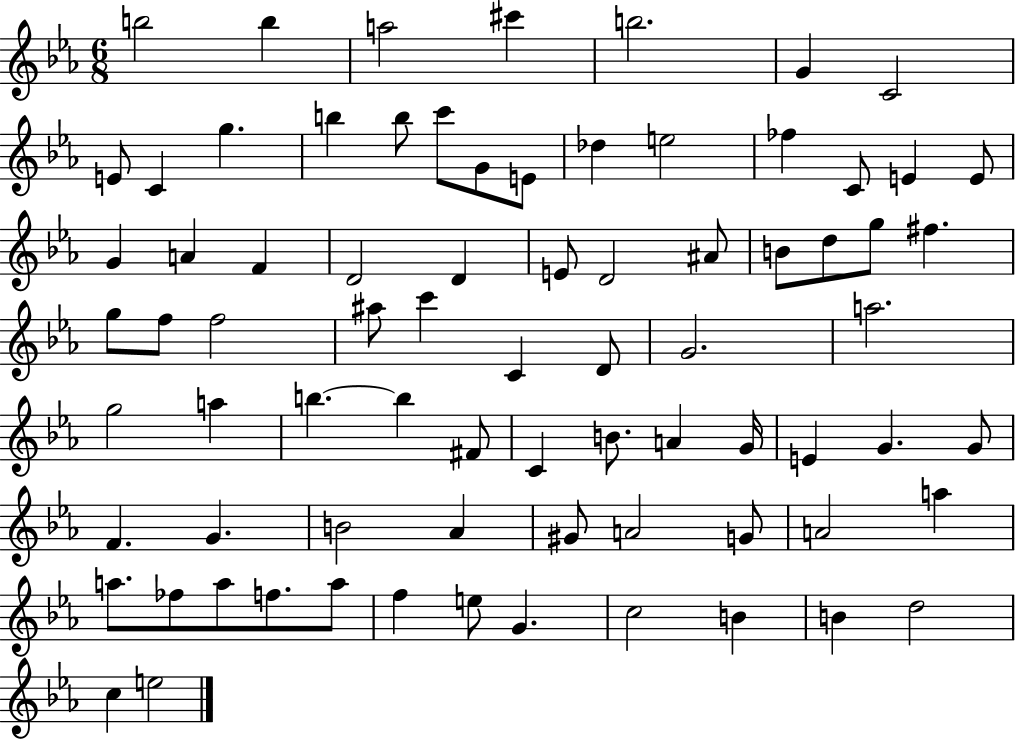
X:1
T:
M:6/8
L:1/8
K:Eb
=b4 =b2 | =a4 ^c'2 | =b6 | G2 C4 |
=E C2 g3 | =b2 =b c' G =E | _d2 =e4 | _f2 C =E2 =E |
G2 =A2 F2 | D4 D2 | =E D4 ^A | =B d g ^f3 |
g f f4 | ^a c'2 C2 D | G6 | =a6 |
g4 =a2 | =b3- =b2 ^F | C2 =B3/2 =A2 G/2 | =E2 G3 G |
F3 G3 | =B4 A2 | ^G =A4 =G | =A4 =a2 |
=a3/2 _f =a =f3/2 =a | f2 =e G3 | c4 =B2 | =B2 d4 |
c2 =e4 |]